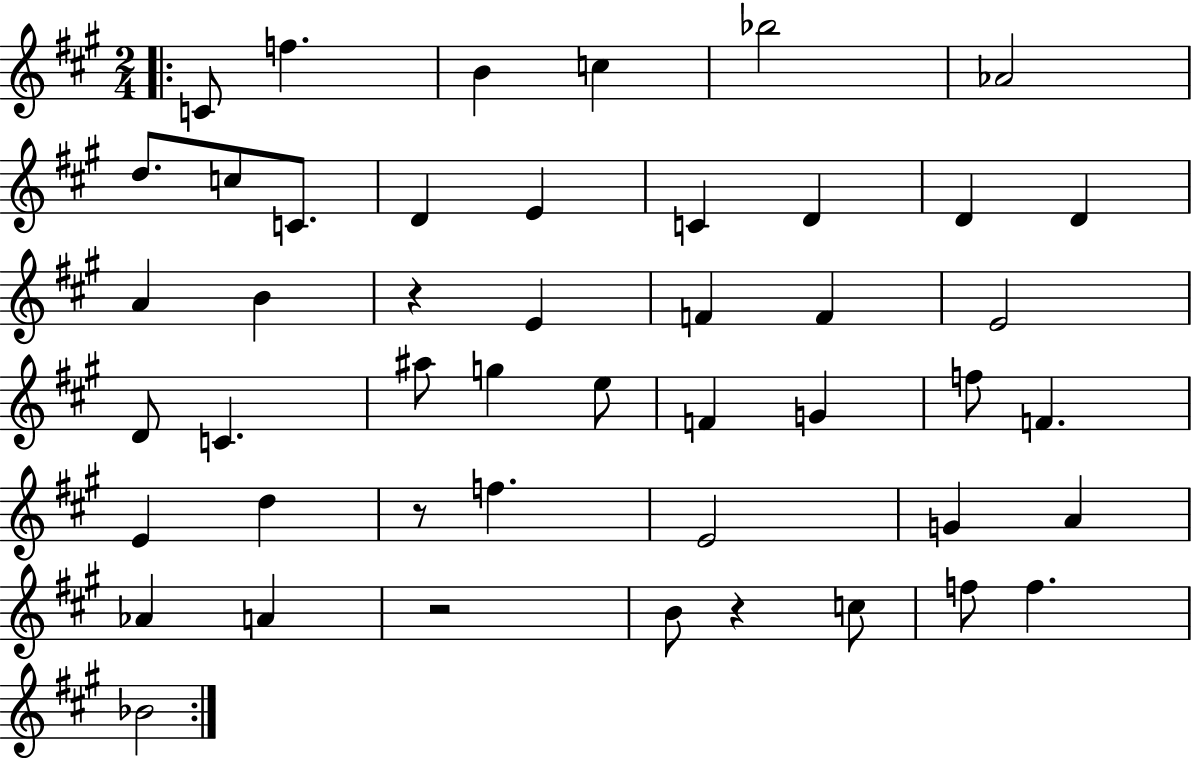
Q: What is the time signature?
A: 2/4